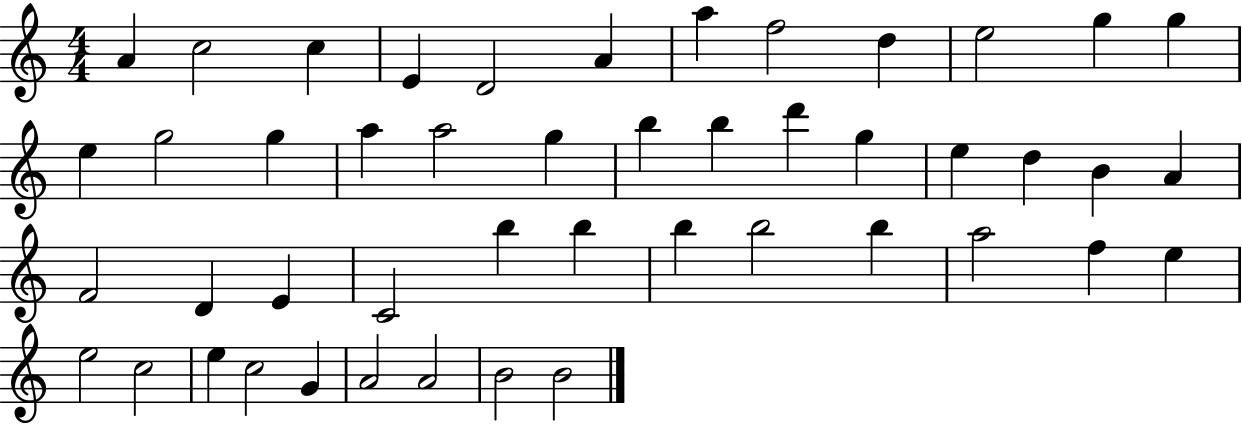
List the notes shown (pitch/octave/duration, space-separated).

A4/q C5/h C5/q E4/q D4/h A4/q A5/q F5/h D5/q E5/h G5/q G5/q E5/q G5/h G5/q A5/q A5/h G5/q B5/q B5/q D6/q G5/q E5/q D5/q B4/q A4/q F4/h D4/q E4/q C4/h B5/q B5/q B5/q B5/h B5/q A5/h F5/q E5/q E5/h C5/h E5/q C5/h G4/q A4/h A4/h B4/h B4/h